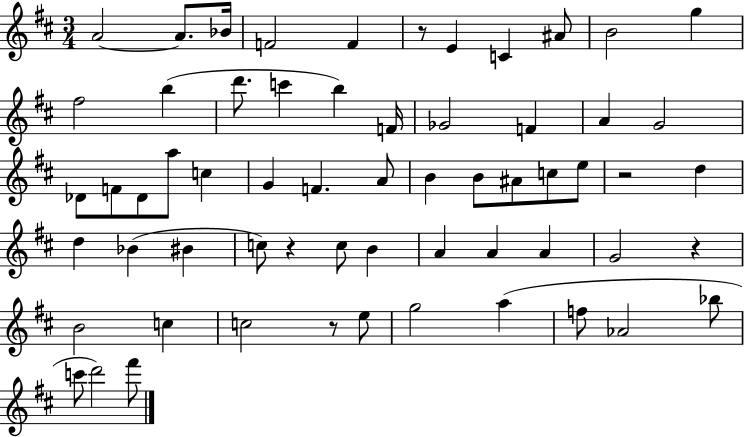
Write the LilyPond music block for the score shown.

{
  \clef treble
  \numericTimeSignature
  \time 3/4
  \key d \major
  a'2~ a'8. bes'16 | f'2 f'4 | r8 e'4 c'4 ais'8 | b'2 g''4 | \break fis''2 b''4( | d'''8. c'''4 b''4) f'16 | ges'2 f'4 | a'4 g'2 | \break des'8 f'8 des'8 a''8 c''4 | g'4 f'4. a'8 | b'4 b'8 ais'8 c''8 e''8 | r2 d''4 | \break d''4 bes'4( bis'4 | c''8) r4 c''8 b'4 | a'4 a'4 a'4 | g'2 r4 | \break b'2 c''4 | c''2 r8 e''8 | g''2 a''4( | f''8 aes'2 bes''8 | \break c'''8 d'''2) fis'''8 | \bar "|."
}